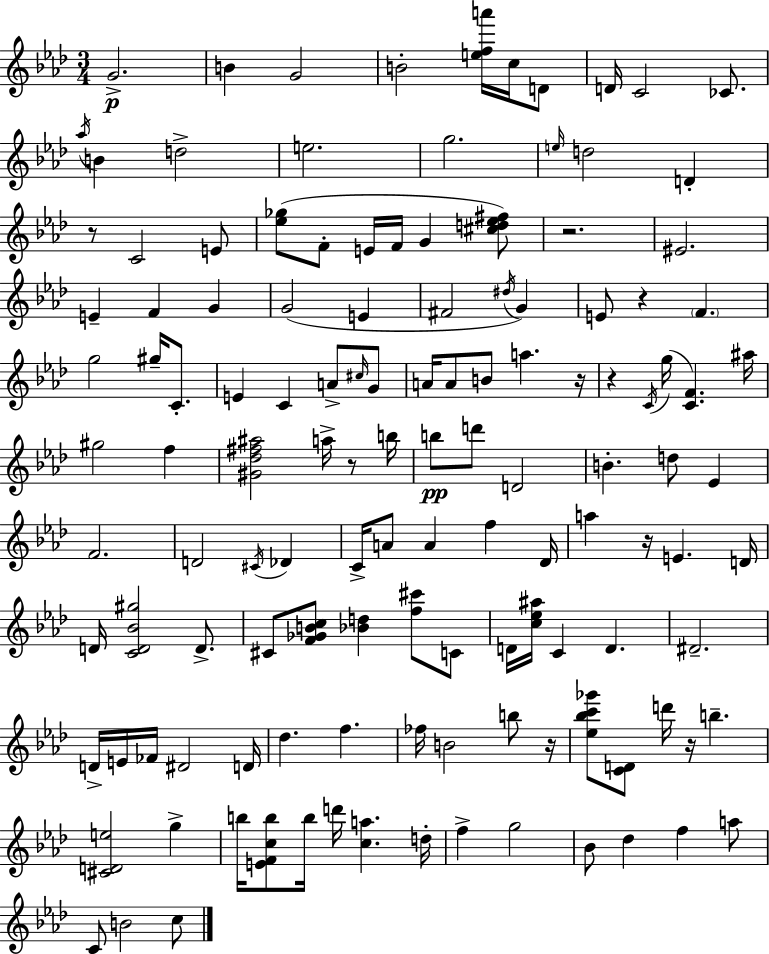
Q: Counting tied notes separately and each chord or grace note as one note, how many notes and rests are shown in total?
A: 129